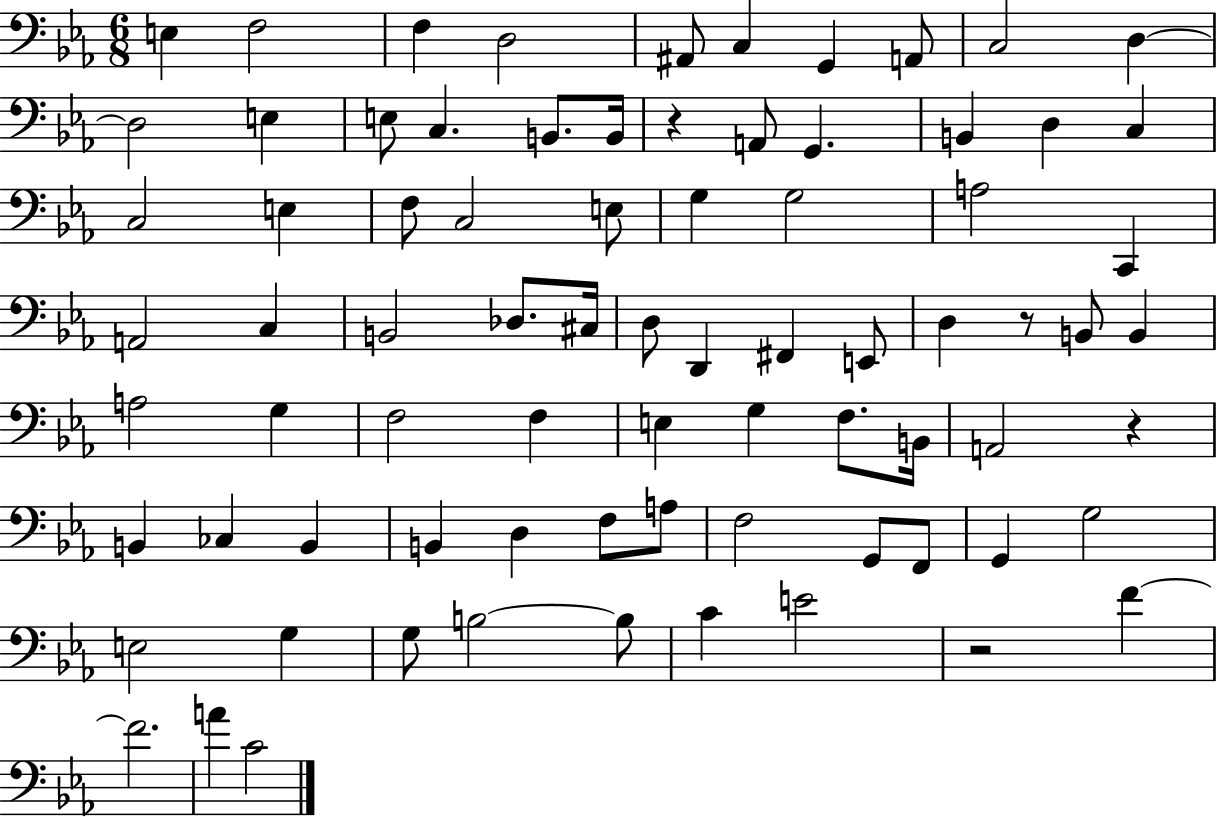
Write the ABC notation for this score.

X:1
T:
M:6/8
L:1/8
K:Eb clef=bass
=E,2 F,4 | F,2 D,4 | ^A,, C,2 G,,2 =A,, | C,4 D,2- |
D,4 =E,2 | =E, C,3 =B,,3/2 =B,,/2 | z2 =A,, G,,3 | =B,,2 D,2 C,2 |
C,4 =E,2 | F, C,4 =E, | G,2 G,4 | =A,4 C,,2 |
=A,,4 C,2 | =B,,4 _D,3/2 ^C,/2 | D, D,,2 ^F,,2 =E,, | D,2 z =B,, =B,,2 |
=A,4 G,2 | F,4 F,2 | =E,2 G,2 F,3/2 =B,,/2 | =A,,4 z2 |
=B,,2 _C,2 =B,,2 | =B,,2 D,2 F, =A, | F,4 G,, F,, | G,,2 G,4 |
=E,4 G,2 | G, =B,4- =B, | C2 =E4 | z4 F2- |
F6 | =A2 C4 |]